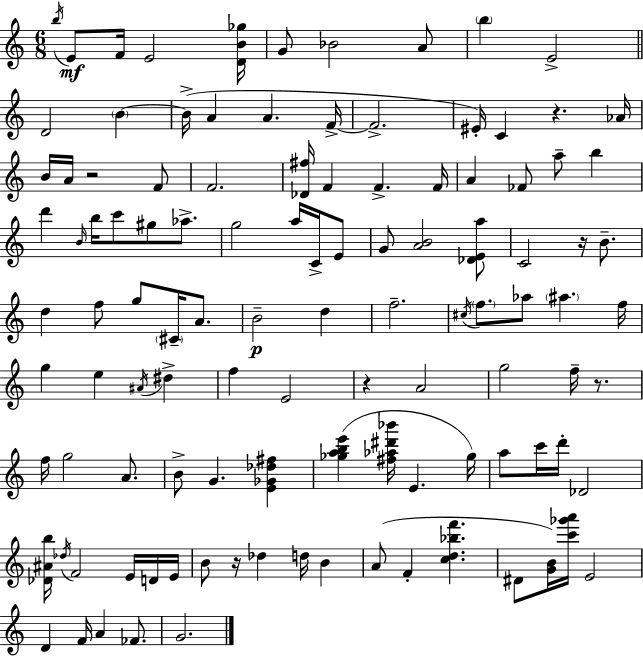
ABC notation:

X:1
T:
M:6/8
L:1/8
K:Am
{/b/2} !mf!E F/2 E4 [DB_g]/2 | G _B4 A | b2 !accent!E4 ||
K:C
D4 B2- | (!accent!B/2 A2 A3 !accent!F/2- | !accent!F6 | .^E/2) C2 z3 _A/2 |
B/2 A/2 z4 F | F6 | [_D^f]/2 =F2 !accent!=F3 =F/2 | A2 _F !tenuto!a b2 |
d'2 {B/2} b/2 c' ^g !accent!_a3/2 | g4 a/2 !accent!C/2 E | G [AB]4 [_DEa] | C4 z/2 !tenuto!B3/2 |
d2 f g !tenuto!^C/2 A3/2 | !p!!tenuto!B4 d2 | !tenuto!f6 | {/^c/2} f3/2 _a ^a3 f/2 |
g2 e2 {/^A/2} !accent!^d2 | f2 E4 | z2 A4 | g4 !tenuto!f/2 z3/2 |
f/2 g4 A3/2 | !accent!B G3 [E_G_d^f]2 | ([_gabe']2 [^f_a^d'_b']/2 E3 _g/2) | a c'/2 .d'/2 _D4 |
[_D^Ab]/2 {/_d/2} F4 E/2 =D/2 E/2 | B z/2 _d2 =d/2 B2 | (A .F2 [cd_bf']3 | ^D [GB]/2) [c'_g'a']/2 E4 |
D2 F/2 A2 _F3/2 | G6 |]